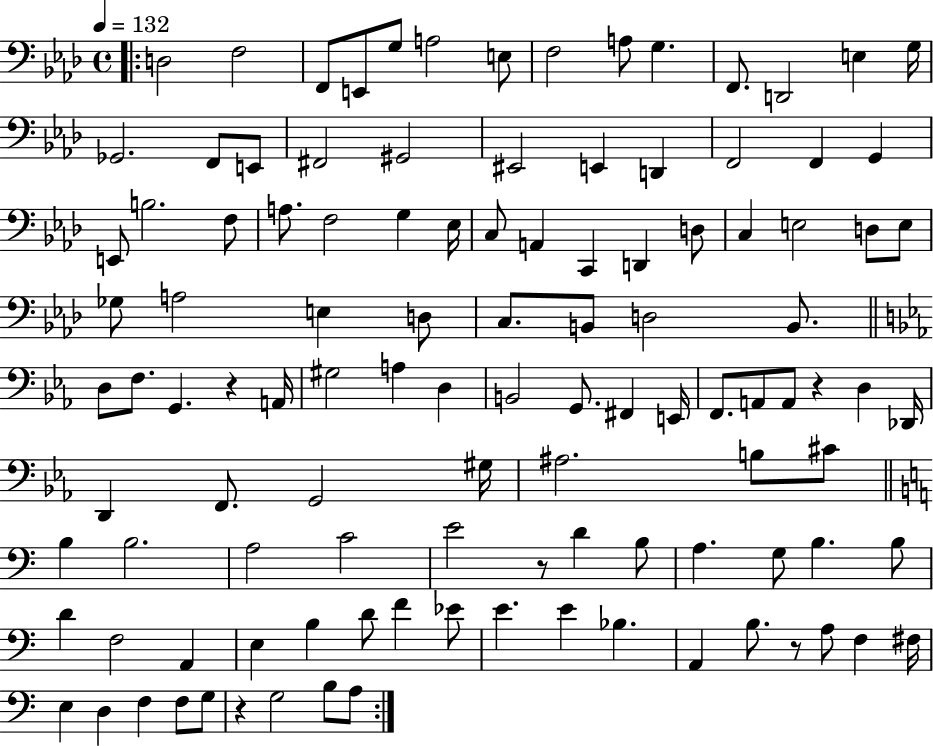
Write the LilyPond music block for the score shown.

{
  \clef bass
  \time 4/4
  \defaultTimeSignature
  \key aes \major
  \tempo 4 = 132
  \repeat volta 2 { \bar ".|:" d2 f2 | f,8 e,8 g8 a2 e8 | f2 a8 g4. | f,8. d,2 e4 g16 | \break ges,2. f,8 e,8 | fis,2 gis,2 | eis,2 e,4 d,4 | f,2 f,4 g,4 | \break e,8 b2. f8 | a8. f2 g4 ees16 | c8 a,4 c,4 d,4 d8 | c4 e2 d8 e8 | \break ges8 a2 e4 d8 | c8. b,8 d2 b,8. | \bar "||" \break \key ees \major d8 f8. g,4. r4 a,16 | gis2 a4 d4 | b,2 g,8. fis,4 e,16 | f,8. a,8 a,8 r4 d4 des,16 | \break d,4 f,8. g,2 gis16 | ais2. b8 cis'8 | \bar "||" \break \key c \major b4 b2. | a2 c'2 | e'2 r8 d'4 b8 | a4. g8 b4. b8 | \break d'4 f2 a,4 | e4 b4 d'8 f'4 ees'8 | e'4. e'4 bes4. | a,4 b8. r8 a8 f4 fis16 | \break e4 d4 f4 f8 g8 | r4 g2 b8 a8 | }
}